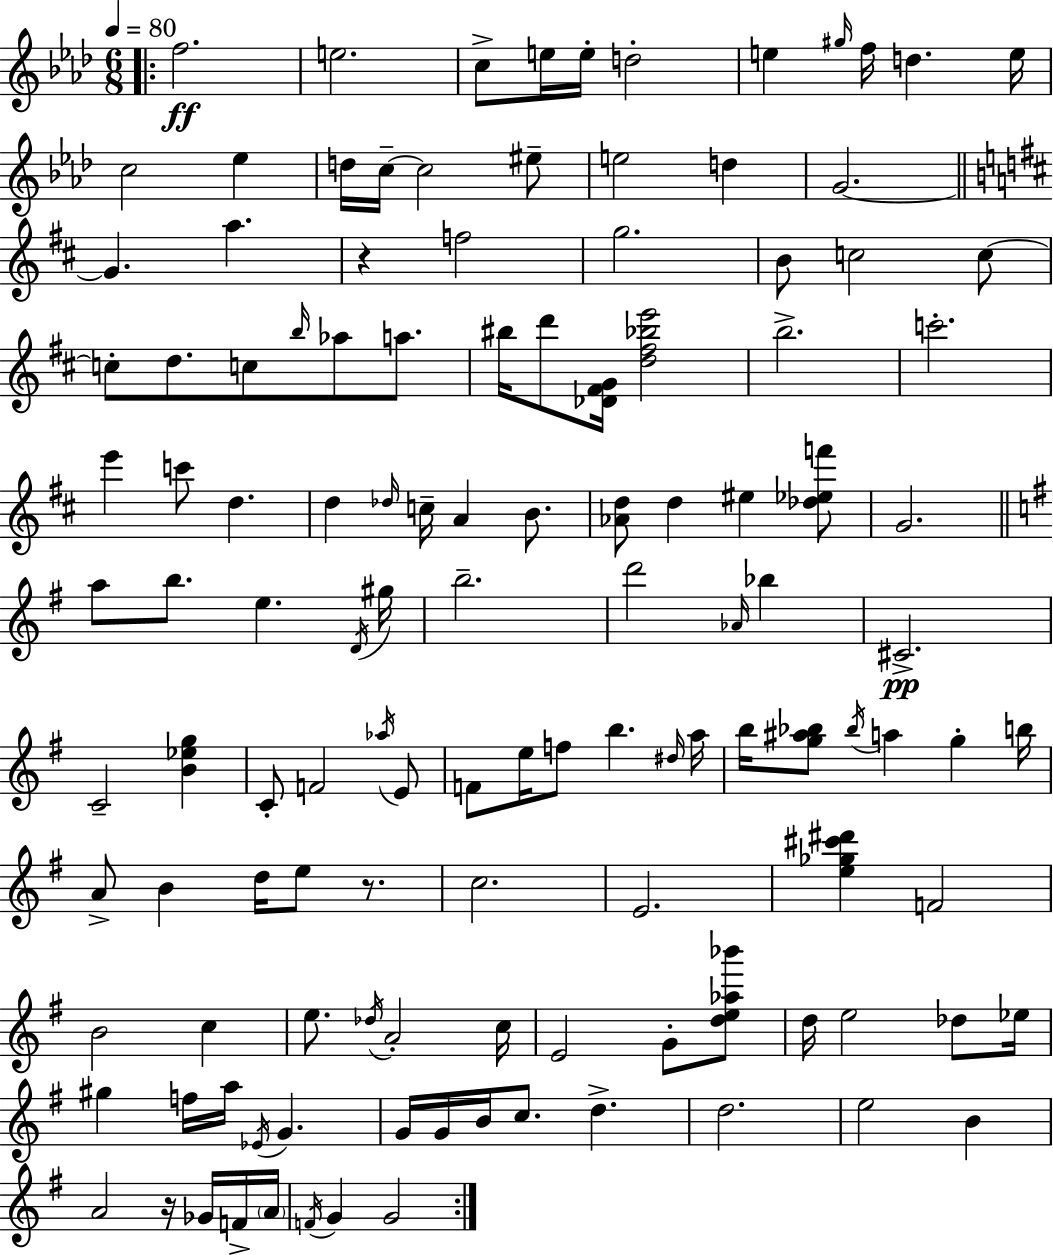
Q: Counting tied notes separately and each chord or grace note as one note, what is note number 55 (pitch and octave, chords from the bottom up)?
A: E5